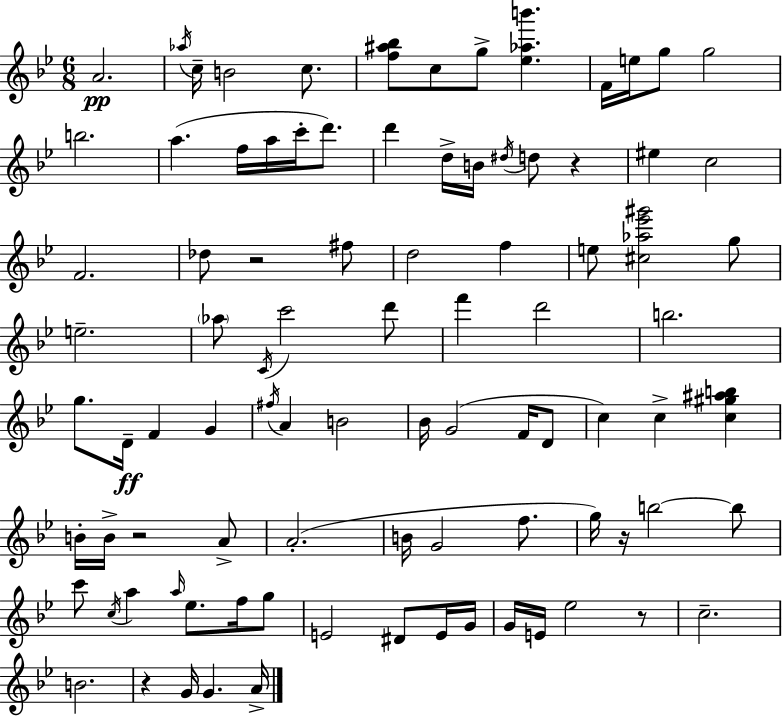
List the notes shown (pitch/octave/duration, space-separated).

A4/h. {Ab5/s} C5/s B4/h C5/e. [F5,A#5,Bb5]/e C5/e G5/e [Eb5,Ab5,B6]/q. F4/s E5/s G5/e G5/h B5/h. A5/q. F5/s A5/s C6/s D6/e. D6/q D5/s B4/s {D#5/s} D5/e R/q E#5/q C5/h F4/h. Db5/e R/h F#5/e D5/h F5/q E5/e [C#5,Ab5,Eb6,G#6]/h G5/e E5/h. Ab5/e {C4/s} C6/h D6/e F6/q D6/h B5/h. G5/e. D4/s F4/q G4/q {F#5/s} A4/q B4/h Bb4/s G4/h F4/s D4/e C5/q C5/q [C5,G#5,A#5,B5]/q B4/s B4/s R/h A4/e A4/h. B4/s G4/h F5/e. G5/s R/s B5/h B5/e C6/e {C5/s} A5/q {A5/s} Eb5/e. F5/s G5/e E4/h D#4/e E4/s G4/s G4/s E4/s Eb5/h R/e C5/h. B4/h. R/q G4/s G4/q. A4/s